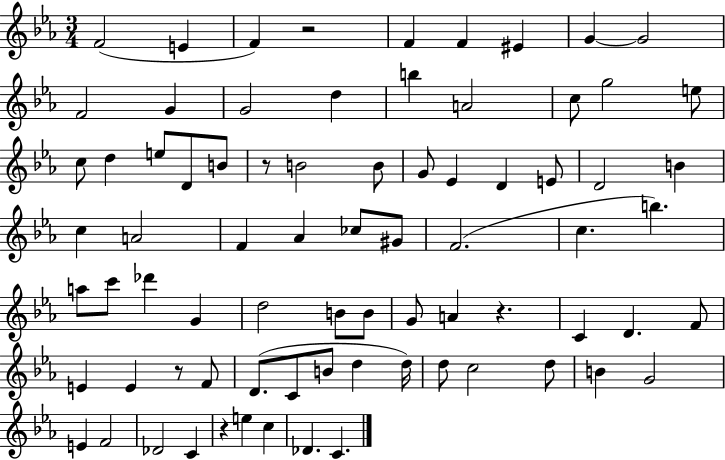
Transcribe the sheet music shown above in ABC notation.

X:1
T:
M:3/4
L:1/8
K:Eb
(F4 =E2 | F2) z4 | F2 F2 ^E2 | G2- G4 |
F4 G2 | G4 d2 | =b2 =A4 | c g4 =e |
c d2 =e D =B | z =B4 =B | G E2 D2 =E | D4 =B2 |
c2 =A4 | F2 A2 _c ^G | (F6 | c3 =b3) |
=a c' _d'2 G2 | d4 =B =B | G =A2 z3 | C2 D3 F |
=E2 =E2 z F | (D3/2 C =B d2 d/2) | d c4 d | =B2 G4 |
=E2 F4 | _D4 C2 | z2 =e2 c2 | _D3 C3 |]